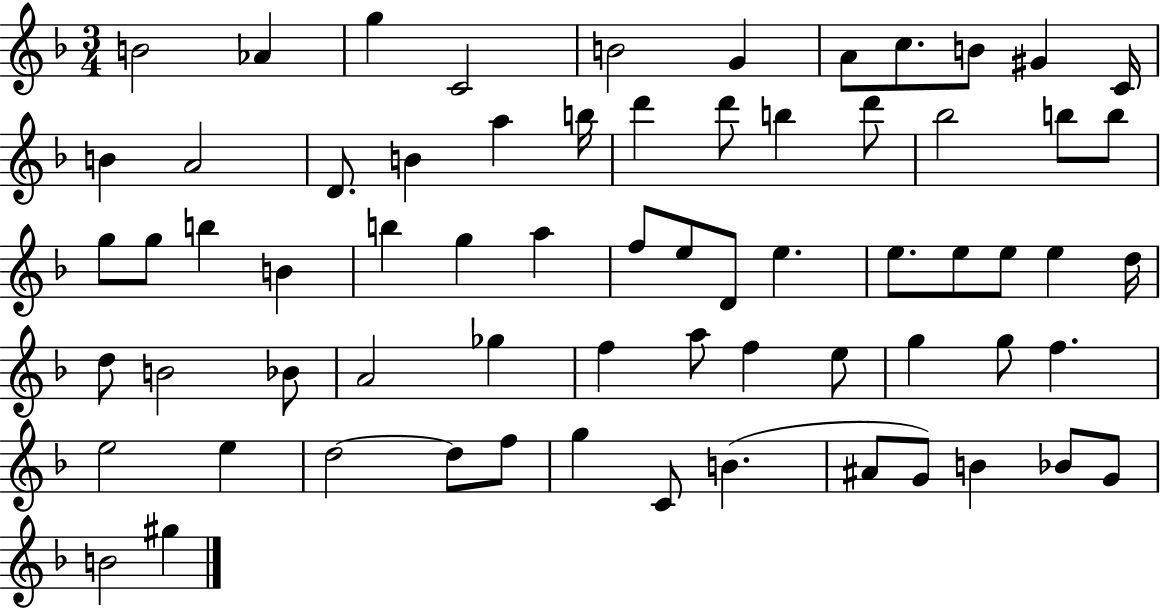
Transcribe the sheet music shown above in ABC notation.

X:1
T:
M:3/4
L:1/8
K:F
=B4 _A2 | g2 C4 | =B4 G2 | A c3/2 =B ^G2 C/2 |
=B2 A4 | D3/2 =B2 a2 =b/2 | d'2 d' =b2 d' | b4 =b =b |
g g =b2 =B2 | =b2 g2 a2 | f e D e3 | e3/2 e e e2 d/2 |
d =B4 _B | A4 _g2 | f2 a f2 e | g2 g f3 |
e4 e2 | d4- d f | g2 C (=B3 | ^A G) =B2 _B G |
=B4 ^g2 |]